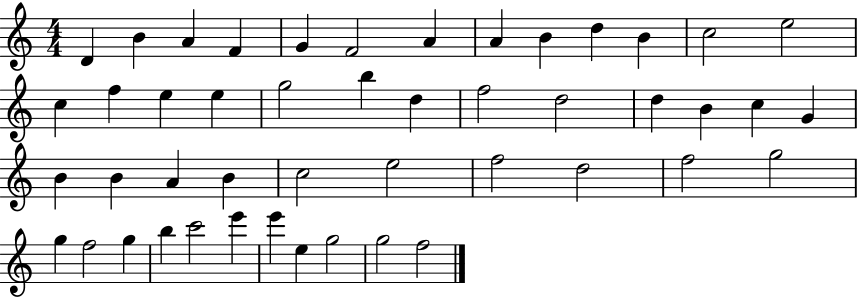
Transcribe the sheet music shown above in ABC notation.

X:1
T:
M:4/4
L:1/8
K:C
D2 B2 A2 F2 | G2 F4 A2 | A2 B2 d2 B2 | c4 e4 |
c2 f2 e2 e2 | g4 b2 d2 | f4 d4 | d2 B2 c2 G2 |
B2 B2 A2 B2 | c4 e4 | f4 d4 | f4 g4 |
g2 f4 g2 | b2 c'4 e'2 | e'2 e2 g4 | g4 f4 |]